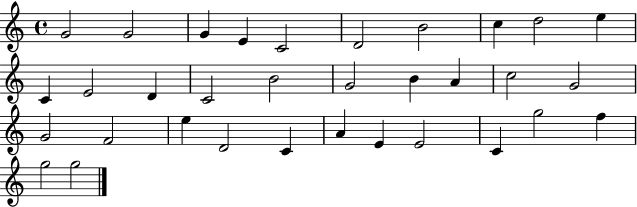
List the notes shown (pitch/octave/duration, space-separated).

G4/h G4/h G4/q E4/q C4/h D4/h B4/h C5/q D5/h E5/q C4/q E4/h D4/q C4/h B4/h G4/h B4/q A4/q C5/h G4/h G4/h F4/h E5/q D4/h C4/q A4/q E4/q E4/h C4/q G5/h F5/q G5/h G5/h